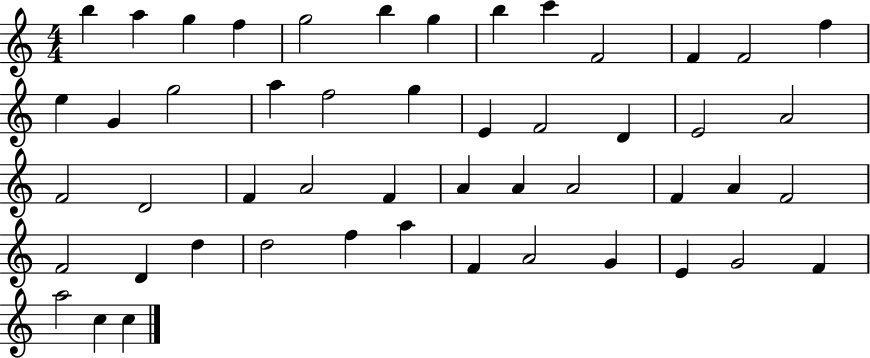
{
  \clef treble
  \numericTimeSignature
  \time 4/4
  \key c \major
  b''4 a''4 g''4 f''4 | g''2 b''4 g''4 | b''4 c'''4 f'2 | f'4 f'2 f''4 | \break e''4 g'4 g''2 | a''4 f''2 g''4 | e'4 f'2 d'4 | e'2 a'2 | \break f'2 d'2 | f'4 a'2 f'4 | a'4 a'4 a'2 | f'4 a'4 f'2 | \break f'2 d'4 d''4 | d''2 f''4 a''4 | f'4 a'2 g'4 | e'4 g'2 f'4 | \break a''2 c''4 c''4 | \bar "|."
}